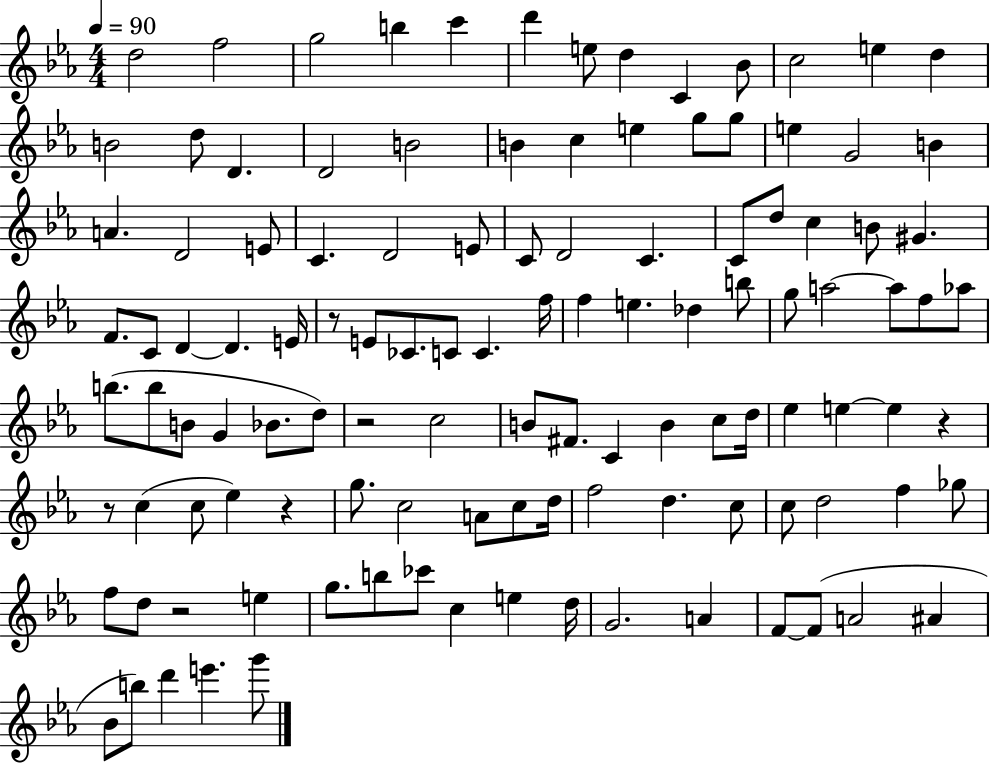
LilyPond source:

{
  \clef treble
  \numericTimeSignature
  \time 4/4
  \key ees \major
  \tempo 4 = 90
  d''2 f''2 | g''2 b''4 c'''4 | d'''4 e''8 d''4 c'4 bes'8 | c''2 e''4 d''4 | \break b'2 d''8 d'4. | d'2 b'2 | b'4 c''4 e''4 g''8 g''8 | e''4 g'2 b'4 | \break a'4. d'2 e'8 | c'4. d'2 e'8 | c'8 d'2 c'4. | c'8 d''8 c''4 b'8 gis'4. | \break f'8. c'8 d'4~ d'4. e'16 | r8 e'8 ces'8. c'8 c'4. f''16 | f''4 e''4. des''4 b''8 | g''8 a''2~ a''8 f''8 aes''8 | \break b''8.( b''8 b'8 g'4 bes'8. d''8) | r2 c''2 | b'8 fis'8. c'4 b'4 c''8 d''16 | ees''4 e''4~ e''4 r4 | \break r8 c''4( c''8 ees''4) r4 | g''8. c''2 a'8 c''8 d''16 | f''2 d''4. c''8 | c''8 d''2 f''4 ges''8 | \break f''8 d''8 r2 e''4 | g''8. b''8 ces'''8 c''4 e''4 d''16 | g'2. a'4 | f'8~ f'8( a'2 ais'4 | \break bes'8 b''8) d'''4 e'''4. g'''8 | \bar "|."
}